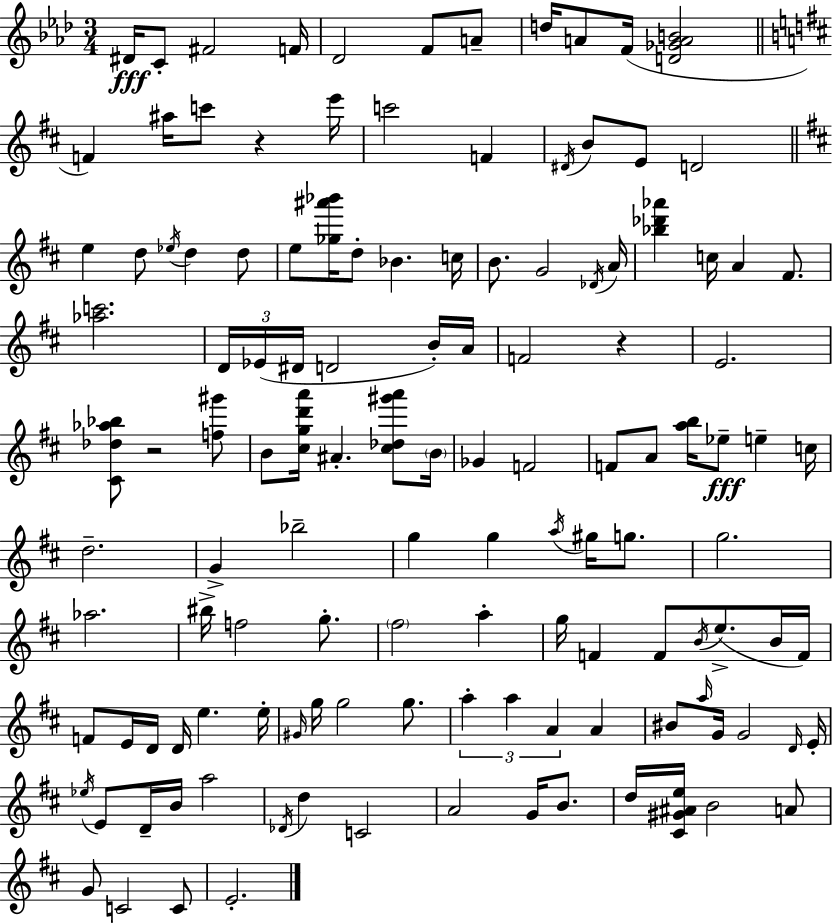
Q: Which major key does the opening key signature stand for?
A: Ab major